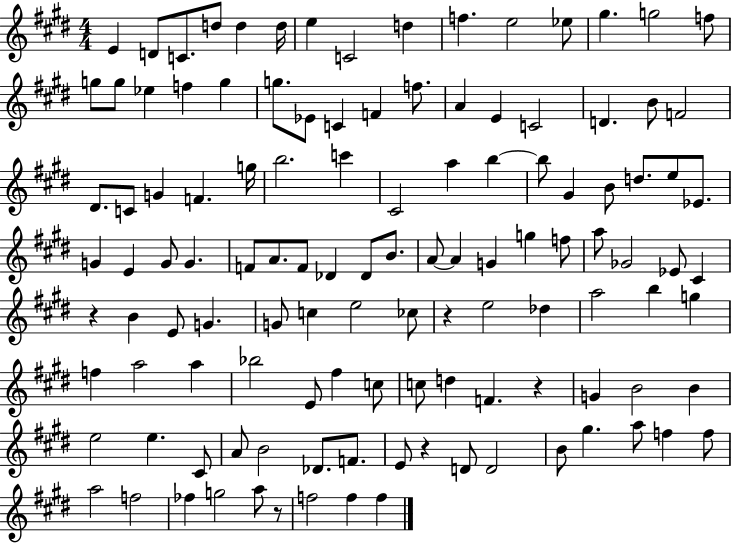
E4/q D4/e C4/e. D5/e D5/q D5/s E5/q C4/h D5/q F5/q. E5/h Eb5/e G#5/q. G5/h F5/e G5/e G5/e Eb5/q F5/q G5/q G5/e. Eb4/e C4/q F4/q F5/e. A4/q E4/q C4/h D4/q. B4/e F4/h D#4/e. C4/e G4/q F4/q. G5/s B5/h. C6/q C#4/h A5/q B5/q B5/e G#4/q B4/e D5/e. E5/e Eb4/e. G4/q E4/q G4/e G4/q. F4/e A4/e. F4/e Db4/q Db4/e B4/e. A4/e A4/q G4/q G5/q F5/e A5/e Gb4/h Eb4/e C#4/q R/q B4/q E4/e G4/q. G4/e C5/q E5/h Cb5/e R/q E5/h Db5/q A5/h B5/q G5/q F5/q A5/h A5/q Bb5/h E4/e F#5/q C5/e C5/e D5/q F4/q. R/q G4/q B4/h B4/q E5/h E5/q. C#4/e A4/e B4/h Db4/e. F4/e. E4/e R/q D4/e D4/h B4/e G#5/q. A5/e F5/q F5/e A5/h F5/h Fb5/q G5/h A5/e R/e F5/h F5/q F5/q